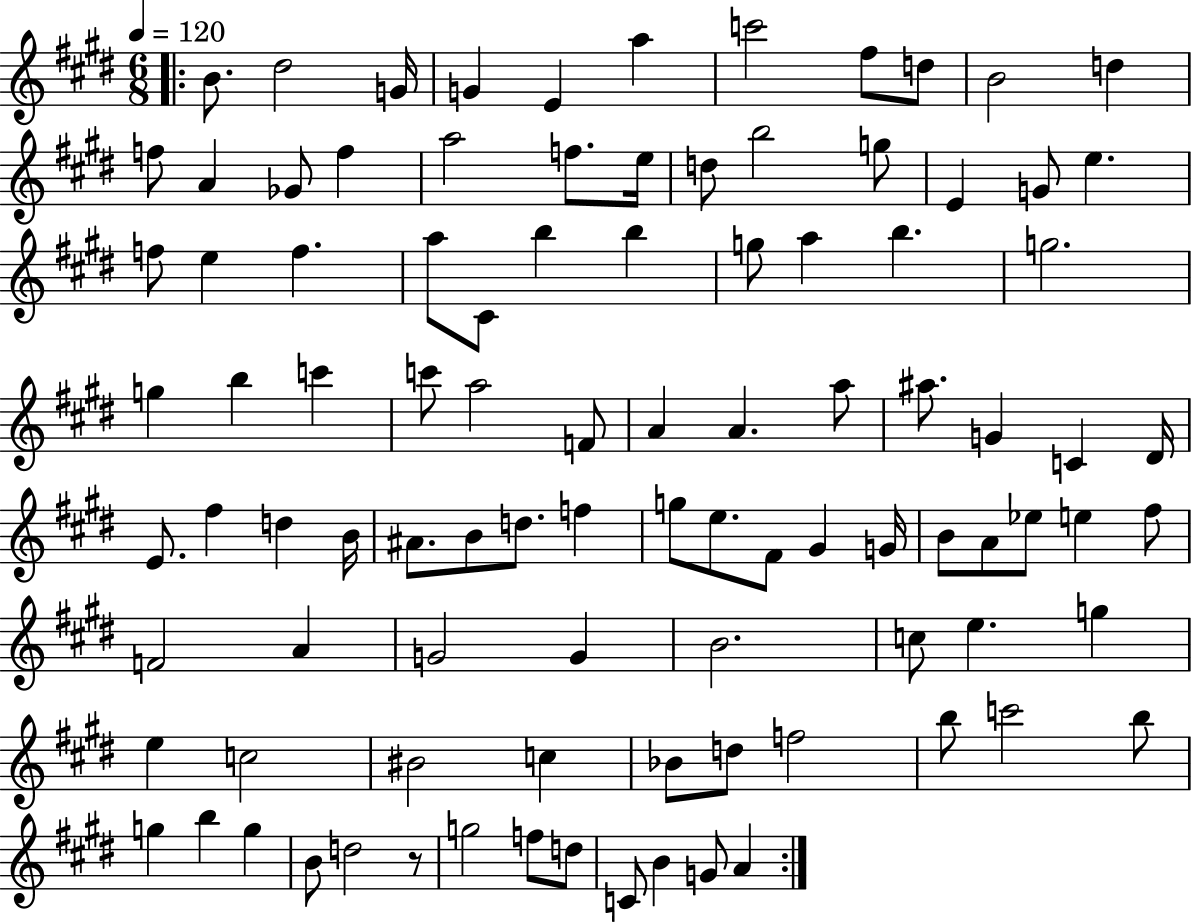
X:1
T:
M:6/8
L:1/8
Q:1/4=120
K:E
|: B3/2 d4 =G/2 | =G2 E2 a2 | =c'4 f =d | B4 =d2 |
=f A2 _G =f2 | a4 =f3/2 e/2 | =d b4 =g | E2 =G e3 |
=f e2 =f3 | a C b2 b2 | =g a2 b3 | =g6 |
=g2 b2 =c'2 | =c' a4 =F | A2 A3 a | ^a3/2 =G2 =C2 D/2 |
E3/2 f2 =d2 B/2 | ^A3/2 B =d3/2 =f2 | =g e3/2 F ^G2 =G/2 | B A _e =e2 f |
=F4 A2 | =G4 =G2 | B6 | =c e3 =g2 |
e2 =c4 | ^B4 =c2 | _B =d =f4 | b =c'4 b |
=g2 b2 =g2 | B =d4 z | =g4 =f =d | =C B2 =G A2 :|